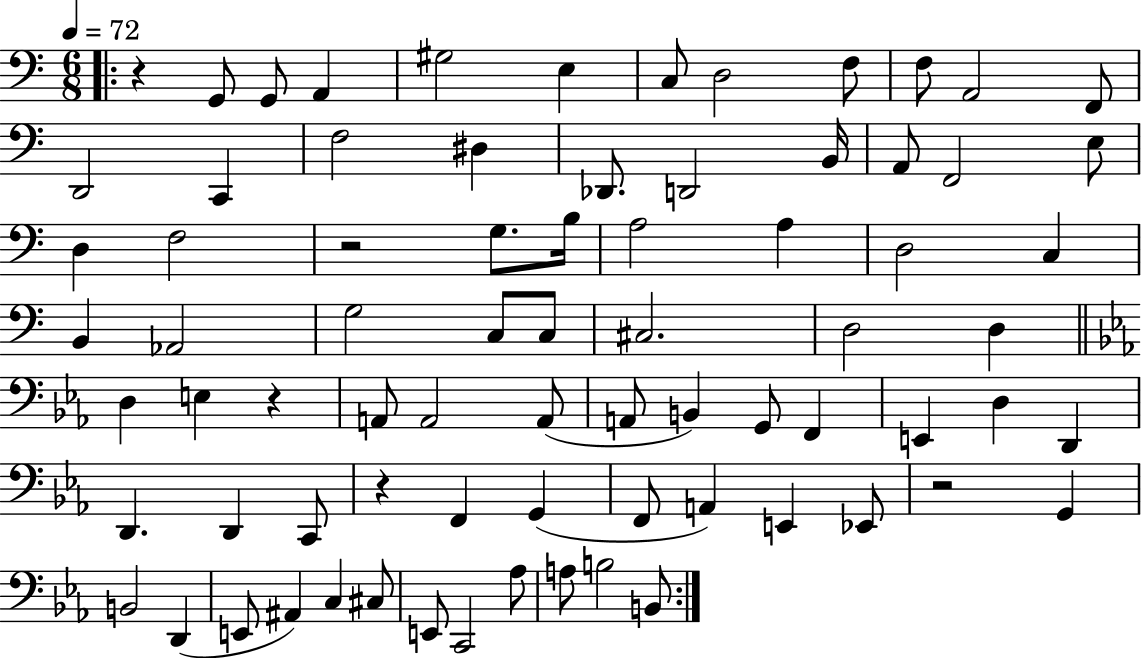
{
  \clef bass
  \numericTimeSignature
  \time 6/8
  \key c \major
  \tempo 4 = 72
  \repeat volta 2 { \bar ".|:" r4 g,8 g,8 a,4 | gis2 e4 | c8 d2 f8 | f8 a,2 f,8 | \break d,2 c,4 | f2 dis4 | des,8. d,2 b,16 | a,8 f,2 e8 | \break d4 f2 | r2 g8. b16 | a2 a4 | d2 c4 | \break b,4 aes,2 | g2 c8 c8 | cis2. | d2 d4 | \break \bar "||" \break \key ees \major d4 e4 r4 | a,8 a,2 a,8( | a,8 b,4) g,8 f,4 | e,4 d4 d,4 | \break d,4. d,4 c,8 | r4 f,4 g,4( | f,8 a,4) e,4 ees,8 | r2 g,4 | \break b,2 d,4( | e,8 ais,4) c4 cis8 | e,8 c,2 aes8 | a8 b2 b,8 | \break }
}